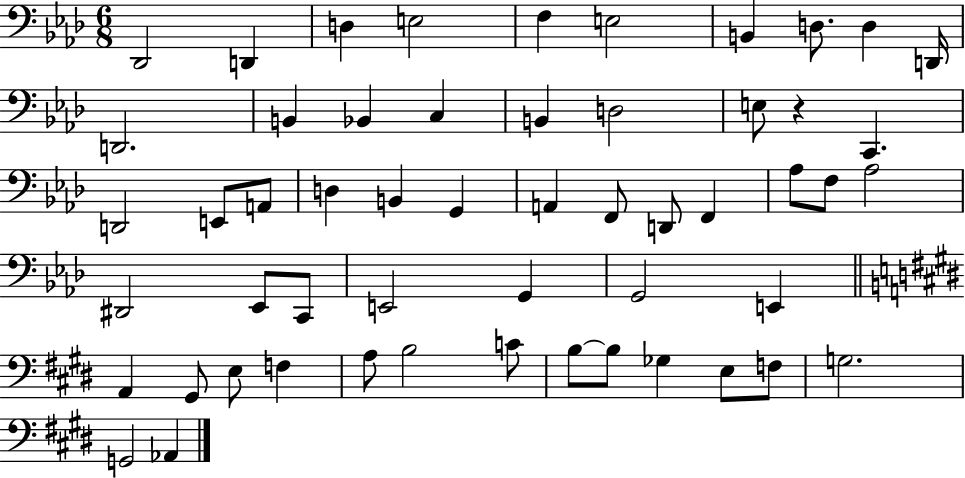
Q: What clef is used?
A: bass